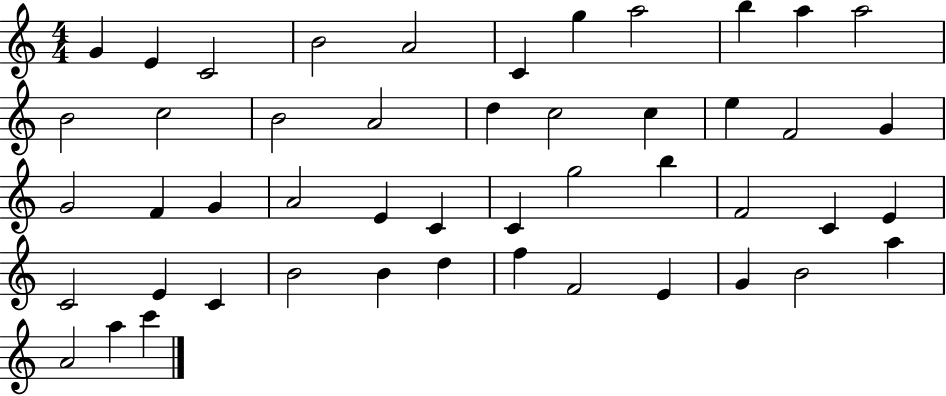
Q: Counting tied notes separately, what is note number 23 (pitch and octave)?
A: F4